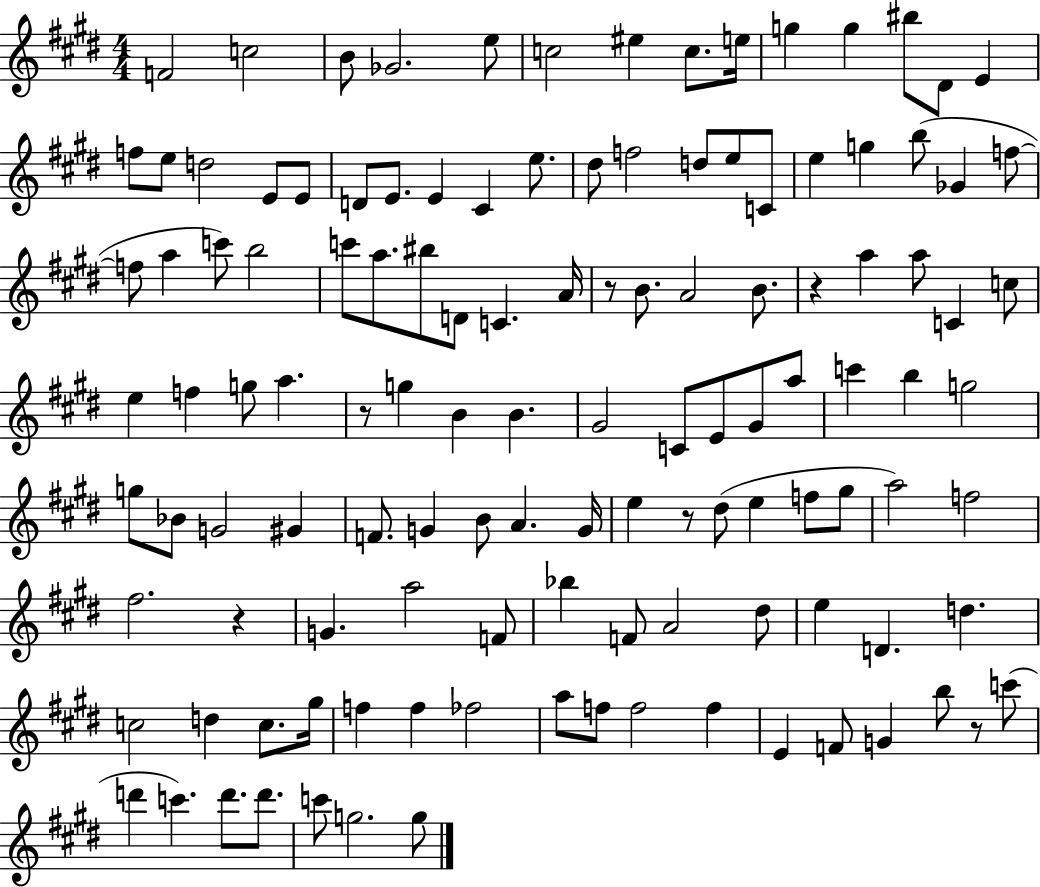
F4/h C5/h B4/e Gb4/h. E5/e C5/h E#5/q C5/e. E5/s G5/q G5/q B#5/e D#4/e E4/q F5/e E5/e D5/h E4/e E4/e D4/e E4/e. E4/q C#4/q E5/e. D#5/e F5/h D5/e E5/e C4/e E5/q G5/q B5/e Gb4/q F5/e F5/e A5/q C6/e B5/h C6/e A5/e. B#5/e D4/e C4/q. A4/s R/e B4/e. A4/h B4/e. R/q A5/q A5/e C4/q C5/e E5/q F5/q G5/e A5/q. R/e G5/q B4/q B4/q. G#4/h C4/e E4/e G#4/e A5/e C6/q B5/q G5/h G5/e Bb4/e G4/h G#4/q F4/e. G4/q B4/e A4/q. G4/s E5/q R/e D#5/e E5/q F5/e G#5/e A5/h F5/h F#5/h. R/q G4/q. A5/h F4/e Bb5/q F4/e A4/h D#5/e E5/q D4/q. D5/q. C5/h D5/q C5/e. G#5/s F5/q F5/q Fb5/h A5/e F5/e F5/h F5/q E4/q F4/e G4/q B5/e R/e C6/e D6/q C6/q. D6/e. D6/e. C6/e G5/h. G5/e